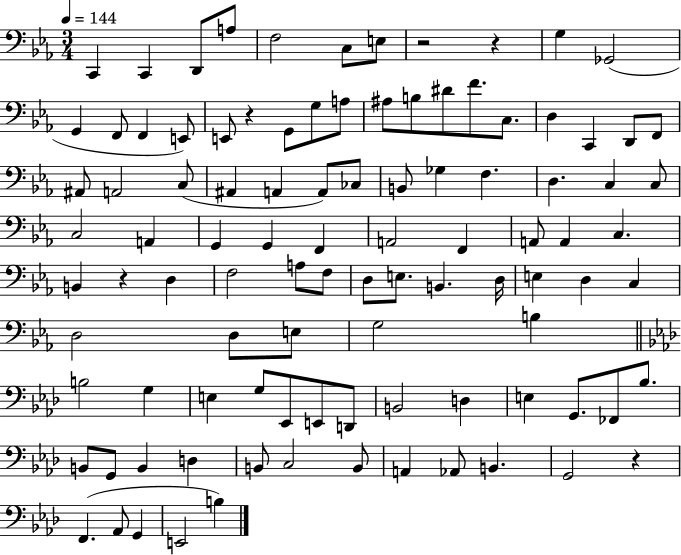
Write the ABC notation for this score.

X:1
T:
M:3/4
L:1/8
Q:1/4=144
K:Eb clef=bass
C,,2 C,,2 D,, =A, | F,4 C, =E, | z4 z2 | G,2 (_G,,4 |
G,,2 F,, F,,2 =E,,) | =E,, z2 G,, G, =A, | ^A, =B, ^D F3/2 C,3/2 | D,2 C,,2 D,, F,, |
^A,, =A,,4 (C, | ^A,,2 =A,,2 =A,,) _C, | =B,, _G,2 F,3 | D,3 C,2 C, |
C,4 =A,,2 | G,,2 G,,2 F,,2 | =A,,4 F,,2 | =A,, =A,,2 C,3 |
=B,,2 z2 D,2 | F,4 =A, F, | D, =E,3/2 =B,,3 D,/2 | =E,2 D,2 C,2 |
D,4 D, =E, | G,4 =B,2 ||
K:Fm clef=bass
=B,4 G,2 | =E,2 G, _E,, =E,, =D,, | =B,,4 =D,2 | =E,2 G,,3/2 _F,, B,3/2 |
=B,, G,, =B,,2 =D,2 | =B,, C,4 =B,, | =A,,2 _A,, =B,,3 | G,,4 z2 |
(F,,3 A,, G,,2 | =E,,4 =B,2) |]